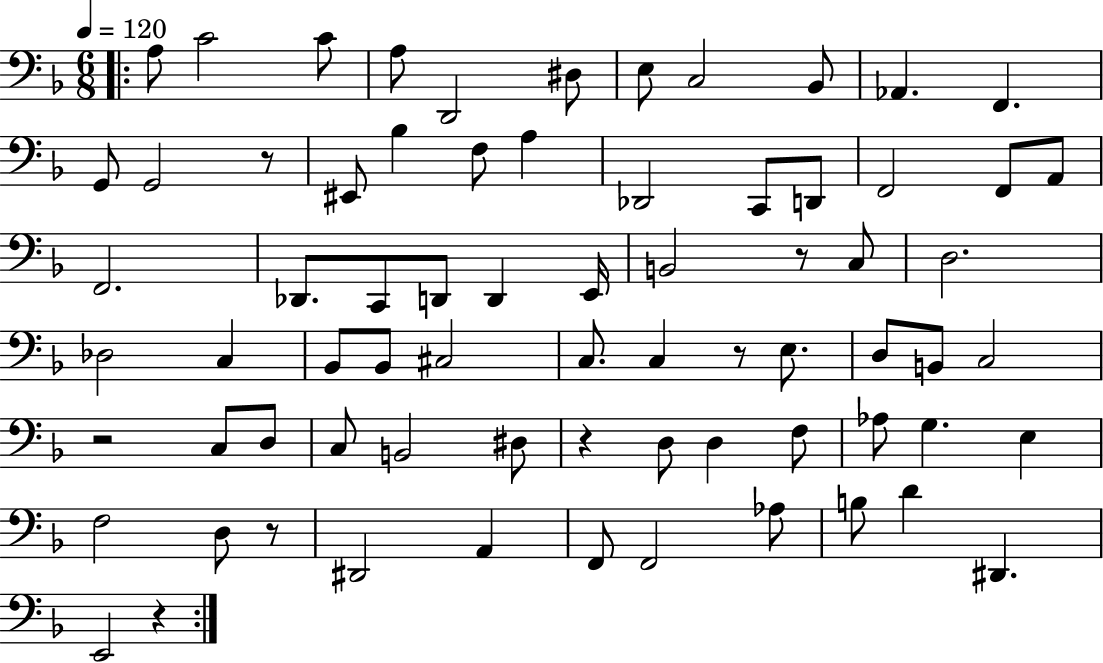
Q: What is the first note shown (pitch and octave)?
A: A3